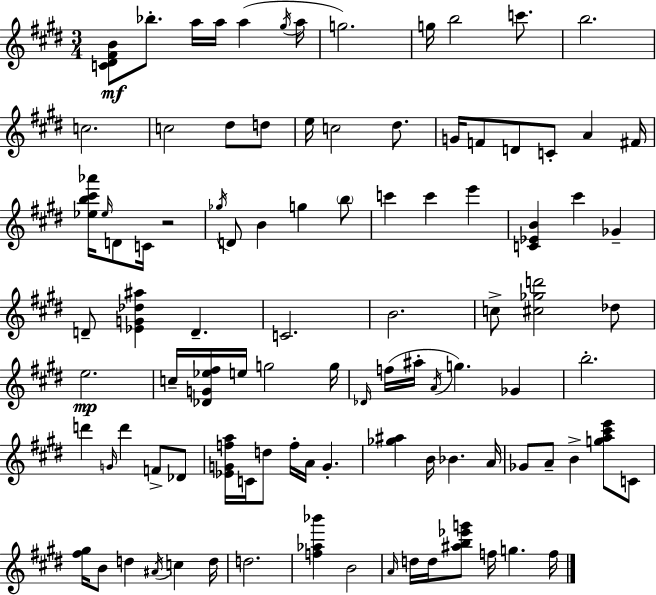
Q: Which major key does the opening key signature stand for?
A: E major